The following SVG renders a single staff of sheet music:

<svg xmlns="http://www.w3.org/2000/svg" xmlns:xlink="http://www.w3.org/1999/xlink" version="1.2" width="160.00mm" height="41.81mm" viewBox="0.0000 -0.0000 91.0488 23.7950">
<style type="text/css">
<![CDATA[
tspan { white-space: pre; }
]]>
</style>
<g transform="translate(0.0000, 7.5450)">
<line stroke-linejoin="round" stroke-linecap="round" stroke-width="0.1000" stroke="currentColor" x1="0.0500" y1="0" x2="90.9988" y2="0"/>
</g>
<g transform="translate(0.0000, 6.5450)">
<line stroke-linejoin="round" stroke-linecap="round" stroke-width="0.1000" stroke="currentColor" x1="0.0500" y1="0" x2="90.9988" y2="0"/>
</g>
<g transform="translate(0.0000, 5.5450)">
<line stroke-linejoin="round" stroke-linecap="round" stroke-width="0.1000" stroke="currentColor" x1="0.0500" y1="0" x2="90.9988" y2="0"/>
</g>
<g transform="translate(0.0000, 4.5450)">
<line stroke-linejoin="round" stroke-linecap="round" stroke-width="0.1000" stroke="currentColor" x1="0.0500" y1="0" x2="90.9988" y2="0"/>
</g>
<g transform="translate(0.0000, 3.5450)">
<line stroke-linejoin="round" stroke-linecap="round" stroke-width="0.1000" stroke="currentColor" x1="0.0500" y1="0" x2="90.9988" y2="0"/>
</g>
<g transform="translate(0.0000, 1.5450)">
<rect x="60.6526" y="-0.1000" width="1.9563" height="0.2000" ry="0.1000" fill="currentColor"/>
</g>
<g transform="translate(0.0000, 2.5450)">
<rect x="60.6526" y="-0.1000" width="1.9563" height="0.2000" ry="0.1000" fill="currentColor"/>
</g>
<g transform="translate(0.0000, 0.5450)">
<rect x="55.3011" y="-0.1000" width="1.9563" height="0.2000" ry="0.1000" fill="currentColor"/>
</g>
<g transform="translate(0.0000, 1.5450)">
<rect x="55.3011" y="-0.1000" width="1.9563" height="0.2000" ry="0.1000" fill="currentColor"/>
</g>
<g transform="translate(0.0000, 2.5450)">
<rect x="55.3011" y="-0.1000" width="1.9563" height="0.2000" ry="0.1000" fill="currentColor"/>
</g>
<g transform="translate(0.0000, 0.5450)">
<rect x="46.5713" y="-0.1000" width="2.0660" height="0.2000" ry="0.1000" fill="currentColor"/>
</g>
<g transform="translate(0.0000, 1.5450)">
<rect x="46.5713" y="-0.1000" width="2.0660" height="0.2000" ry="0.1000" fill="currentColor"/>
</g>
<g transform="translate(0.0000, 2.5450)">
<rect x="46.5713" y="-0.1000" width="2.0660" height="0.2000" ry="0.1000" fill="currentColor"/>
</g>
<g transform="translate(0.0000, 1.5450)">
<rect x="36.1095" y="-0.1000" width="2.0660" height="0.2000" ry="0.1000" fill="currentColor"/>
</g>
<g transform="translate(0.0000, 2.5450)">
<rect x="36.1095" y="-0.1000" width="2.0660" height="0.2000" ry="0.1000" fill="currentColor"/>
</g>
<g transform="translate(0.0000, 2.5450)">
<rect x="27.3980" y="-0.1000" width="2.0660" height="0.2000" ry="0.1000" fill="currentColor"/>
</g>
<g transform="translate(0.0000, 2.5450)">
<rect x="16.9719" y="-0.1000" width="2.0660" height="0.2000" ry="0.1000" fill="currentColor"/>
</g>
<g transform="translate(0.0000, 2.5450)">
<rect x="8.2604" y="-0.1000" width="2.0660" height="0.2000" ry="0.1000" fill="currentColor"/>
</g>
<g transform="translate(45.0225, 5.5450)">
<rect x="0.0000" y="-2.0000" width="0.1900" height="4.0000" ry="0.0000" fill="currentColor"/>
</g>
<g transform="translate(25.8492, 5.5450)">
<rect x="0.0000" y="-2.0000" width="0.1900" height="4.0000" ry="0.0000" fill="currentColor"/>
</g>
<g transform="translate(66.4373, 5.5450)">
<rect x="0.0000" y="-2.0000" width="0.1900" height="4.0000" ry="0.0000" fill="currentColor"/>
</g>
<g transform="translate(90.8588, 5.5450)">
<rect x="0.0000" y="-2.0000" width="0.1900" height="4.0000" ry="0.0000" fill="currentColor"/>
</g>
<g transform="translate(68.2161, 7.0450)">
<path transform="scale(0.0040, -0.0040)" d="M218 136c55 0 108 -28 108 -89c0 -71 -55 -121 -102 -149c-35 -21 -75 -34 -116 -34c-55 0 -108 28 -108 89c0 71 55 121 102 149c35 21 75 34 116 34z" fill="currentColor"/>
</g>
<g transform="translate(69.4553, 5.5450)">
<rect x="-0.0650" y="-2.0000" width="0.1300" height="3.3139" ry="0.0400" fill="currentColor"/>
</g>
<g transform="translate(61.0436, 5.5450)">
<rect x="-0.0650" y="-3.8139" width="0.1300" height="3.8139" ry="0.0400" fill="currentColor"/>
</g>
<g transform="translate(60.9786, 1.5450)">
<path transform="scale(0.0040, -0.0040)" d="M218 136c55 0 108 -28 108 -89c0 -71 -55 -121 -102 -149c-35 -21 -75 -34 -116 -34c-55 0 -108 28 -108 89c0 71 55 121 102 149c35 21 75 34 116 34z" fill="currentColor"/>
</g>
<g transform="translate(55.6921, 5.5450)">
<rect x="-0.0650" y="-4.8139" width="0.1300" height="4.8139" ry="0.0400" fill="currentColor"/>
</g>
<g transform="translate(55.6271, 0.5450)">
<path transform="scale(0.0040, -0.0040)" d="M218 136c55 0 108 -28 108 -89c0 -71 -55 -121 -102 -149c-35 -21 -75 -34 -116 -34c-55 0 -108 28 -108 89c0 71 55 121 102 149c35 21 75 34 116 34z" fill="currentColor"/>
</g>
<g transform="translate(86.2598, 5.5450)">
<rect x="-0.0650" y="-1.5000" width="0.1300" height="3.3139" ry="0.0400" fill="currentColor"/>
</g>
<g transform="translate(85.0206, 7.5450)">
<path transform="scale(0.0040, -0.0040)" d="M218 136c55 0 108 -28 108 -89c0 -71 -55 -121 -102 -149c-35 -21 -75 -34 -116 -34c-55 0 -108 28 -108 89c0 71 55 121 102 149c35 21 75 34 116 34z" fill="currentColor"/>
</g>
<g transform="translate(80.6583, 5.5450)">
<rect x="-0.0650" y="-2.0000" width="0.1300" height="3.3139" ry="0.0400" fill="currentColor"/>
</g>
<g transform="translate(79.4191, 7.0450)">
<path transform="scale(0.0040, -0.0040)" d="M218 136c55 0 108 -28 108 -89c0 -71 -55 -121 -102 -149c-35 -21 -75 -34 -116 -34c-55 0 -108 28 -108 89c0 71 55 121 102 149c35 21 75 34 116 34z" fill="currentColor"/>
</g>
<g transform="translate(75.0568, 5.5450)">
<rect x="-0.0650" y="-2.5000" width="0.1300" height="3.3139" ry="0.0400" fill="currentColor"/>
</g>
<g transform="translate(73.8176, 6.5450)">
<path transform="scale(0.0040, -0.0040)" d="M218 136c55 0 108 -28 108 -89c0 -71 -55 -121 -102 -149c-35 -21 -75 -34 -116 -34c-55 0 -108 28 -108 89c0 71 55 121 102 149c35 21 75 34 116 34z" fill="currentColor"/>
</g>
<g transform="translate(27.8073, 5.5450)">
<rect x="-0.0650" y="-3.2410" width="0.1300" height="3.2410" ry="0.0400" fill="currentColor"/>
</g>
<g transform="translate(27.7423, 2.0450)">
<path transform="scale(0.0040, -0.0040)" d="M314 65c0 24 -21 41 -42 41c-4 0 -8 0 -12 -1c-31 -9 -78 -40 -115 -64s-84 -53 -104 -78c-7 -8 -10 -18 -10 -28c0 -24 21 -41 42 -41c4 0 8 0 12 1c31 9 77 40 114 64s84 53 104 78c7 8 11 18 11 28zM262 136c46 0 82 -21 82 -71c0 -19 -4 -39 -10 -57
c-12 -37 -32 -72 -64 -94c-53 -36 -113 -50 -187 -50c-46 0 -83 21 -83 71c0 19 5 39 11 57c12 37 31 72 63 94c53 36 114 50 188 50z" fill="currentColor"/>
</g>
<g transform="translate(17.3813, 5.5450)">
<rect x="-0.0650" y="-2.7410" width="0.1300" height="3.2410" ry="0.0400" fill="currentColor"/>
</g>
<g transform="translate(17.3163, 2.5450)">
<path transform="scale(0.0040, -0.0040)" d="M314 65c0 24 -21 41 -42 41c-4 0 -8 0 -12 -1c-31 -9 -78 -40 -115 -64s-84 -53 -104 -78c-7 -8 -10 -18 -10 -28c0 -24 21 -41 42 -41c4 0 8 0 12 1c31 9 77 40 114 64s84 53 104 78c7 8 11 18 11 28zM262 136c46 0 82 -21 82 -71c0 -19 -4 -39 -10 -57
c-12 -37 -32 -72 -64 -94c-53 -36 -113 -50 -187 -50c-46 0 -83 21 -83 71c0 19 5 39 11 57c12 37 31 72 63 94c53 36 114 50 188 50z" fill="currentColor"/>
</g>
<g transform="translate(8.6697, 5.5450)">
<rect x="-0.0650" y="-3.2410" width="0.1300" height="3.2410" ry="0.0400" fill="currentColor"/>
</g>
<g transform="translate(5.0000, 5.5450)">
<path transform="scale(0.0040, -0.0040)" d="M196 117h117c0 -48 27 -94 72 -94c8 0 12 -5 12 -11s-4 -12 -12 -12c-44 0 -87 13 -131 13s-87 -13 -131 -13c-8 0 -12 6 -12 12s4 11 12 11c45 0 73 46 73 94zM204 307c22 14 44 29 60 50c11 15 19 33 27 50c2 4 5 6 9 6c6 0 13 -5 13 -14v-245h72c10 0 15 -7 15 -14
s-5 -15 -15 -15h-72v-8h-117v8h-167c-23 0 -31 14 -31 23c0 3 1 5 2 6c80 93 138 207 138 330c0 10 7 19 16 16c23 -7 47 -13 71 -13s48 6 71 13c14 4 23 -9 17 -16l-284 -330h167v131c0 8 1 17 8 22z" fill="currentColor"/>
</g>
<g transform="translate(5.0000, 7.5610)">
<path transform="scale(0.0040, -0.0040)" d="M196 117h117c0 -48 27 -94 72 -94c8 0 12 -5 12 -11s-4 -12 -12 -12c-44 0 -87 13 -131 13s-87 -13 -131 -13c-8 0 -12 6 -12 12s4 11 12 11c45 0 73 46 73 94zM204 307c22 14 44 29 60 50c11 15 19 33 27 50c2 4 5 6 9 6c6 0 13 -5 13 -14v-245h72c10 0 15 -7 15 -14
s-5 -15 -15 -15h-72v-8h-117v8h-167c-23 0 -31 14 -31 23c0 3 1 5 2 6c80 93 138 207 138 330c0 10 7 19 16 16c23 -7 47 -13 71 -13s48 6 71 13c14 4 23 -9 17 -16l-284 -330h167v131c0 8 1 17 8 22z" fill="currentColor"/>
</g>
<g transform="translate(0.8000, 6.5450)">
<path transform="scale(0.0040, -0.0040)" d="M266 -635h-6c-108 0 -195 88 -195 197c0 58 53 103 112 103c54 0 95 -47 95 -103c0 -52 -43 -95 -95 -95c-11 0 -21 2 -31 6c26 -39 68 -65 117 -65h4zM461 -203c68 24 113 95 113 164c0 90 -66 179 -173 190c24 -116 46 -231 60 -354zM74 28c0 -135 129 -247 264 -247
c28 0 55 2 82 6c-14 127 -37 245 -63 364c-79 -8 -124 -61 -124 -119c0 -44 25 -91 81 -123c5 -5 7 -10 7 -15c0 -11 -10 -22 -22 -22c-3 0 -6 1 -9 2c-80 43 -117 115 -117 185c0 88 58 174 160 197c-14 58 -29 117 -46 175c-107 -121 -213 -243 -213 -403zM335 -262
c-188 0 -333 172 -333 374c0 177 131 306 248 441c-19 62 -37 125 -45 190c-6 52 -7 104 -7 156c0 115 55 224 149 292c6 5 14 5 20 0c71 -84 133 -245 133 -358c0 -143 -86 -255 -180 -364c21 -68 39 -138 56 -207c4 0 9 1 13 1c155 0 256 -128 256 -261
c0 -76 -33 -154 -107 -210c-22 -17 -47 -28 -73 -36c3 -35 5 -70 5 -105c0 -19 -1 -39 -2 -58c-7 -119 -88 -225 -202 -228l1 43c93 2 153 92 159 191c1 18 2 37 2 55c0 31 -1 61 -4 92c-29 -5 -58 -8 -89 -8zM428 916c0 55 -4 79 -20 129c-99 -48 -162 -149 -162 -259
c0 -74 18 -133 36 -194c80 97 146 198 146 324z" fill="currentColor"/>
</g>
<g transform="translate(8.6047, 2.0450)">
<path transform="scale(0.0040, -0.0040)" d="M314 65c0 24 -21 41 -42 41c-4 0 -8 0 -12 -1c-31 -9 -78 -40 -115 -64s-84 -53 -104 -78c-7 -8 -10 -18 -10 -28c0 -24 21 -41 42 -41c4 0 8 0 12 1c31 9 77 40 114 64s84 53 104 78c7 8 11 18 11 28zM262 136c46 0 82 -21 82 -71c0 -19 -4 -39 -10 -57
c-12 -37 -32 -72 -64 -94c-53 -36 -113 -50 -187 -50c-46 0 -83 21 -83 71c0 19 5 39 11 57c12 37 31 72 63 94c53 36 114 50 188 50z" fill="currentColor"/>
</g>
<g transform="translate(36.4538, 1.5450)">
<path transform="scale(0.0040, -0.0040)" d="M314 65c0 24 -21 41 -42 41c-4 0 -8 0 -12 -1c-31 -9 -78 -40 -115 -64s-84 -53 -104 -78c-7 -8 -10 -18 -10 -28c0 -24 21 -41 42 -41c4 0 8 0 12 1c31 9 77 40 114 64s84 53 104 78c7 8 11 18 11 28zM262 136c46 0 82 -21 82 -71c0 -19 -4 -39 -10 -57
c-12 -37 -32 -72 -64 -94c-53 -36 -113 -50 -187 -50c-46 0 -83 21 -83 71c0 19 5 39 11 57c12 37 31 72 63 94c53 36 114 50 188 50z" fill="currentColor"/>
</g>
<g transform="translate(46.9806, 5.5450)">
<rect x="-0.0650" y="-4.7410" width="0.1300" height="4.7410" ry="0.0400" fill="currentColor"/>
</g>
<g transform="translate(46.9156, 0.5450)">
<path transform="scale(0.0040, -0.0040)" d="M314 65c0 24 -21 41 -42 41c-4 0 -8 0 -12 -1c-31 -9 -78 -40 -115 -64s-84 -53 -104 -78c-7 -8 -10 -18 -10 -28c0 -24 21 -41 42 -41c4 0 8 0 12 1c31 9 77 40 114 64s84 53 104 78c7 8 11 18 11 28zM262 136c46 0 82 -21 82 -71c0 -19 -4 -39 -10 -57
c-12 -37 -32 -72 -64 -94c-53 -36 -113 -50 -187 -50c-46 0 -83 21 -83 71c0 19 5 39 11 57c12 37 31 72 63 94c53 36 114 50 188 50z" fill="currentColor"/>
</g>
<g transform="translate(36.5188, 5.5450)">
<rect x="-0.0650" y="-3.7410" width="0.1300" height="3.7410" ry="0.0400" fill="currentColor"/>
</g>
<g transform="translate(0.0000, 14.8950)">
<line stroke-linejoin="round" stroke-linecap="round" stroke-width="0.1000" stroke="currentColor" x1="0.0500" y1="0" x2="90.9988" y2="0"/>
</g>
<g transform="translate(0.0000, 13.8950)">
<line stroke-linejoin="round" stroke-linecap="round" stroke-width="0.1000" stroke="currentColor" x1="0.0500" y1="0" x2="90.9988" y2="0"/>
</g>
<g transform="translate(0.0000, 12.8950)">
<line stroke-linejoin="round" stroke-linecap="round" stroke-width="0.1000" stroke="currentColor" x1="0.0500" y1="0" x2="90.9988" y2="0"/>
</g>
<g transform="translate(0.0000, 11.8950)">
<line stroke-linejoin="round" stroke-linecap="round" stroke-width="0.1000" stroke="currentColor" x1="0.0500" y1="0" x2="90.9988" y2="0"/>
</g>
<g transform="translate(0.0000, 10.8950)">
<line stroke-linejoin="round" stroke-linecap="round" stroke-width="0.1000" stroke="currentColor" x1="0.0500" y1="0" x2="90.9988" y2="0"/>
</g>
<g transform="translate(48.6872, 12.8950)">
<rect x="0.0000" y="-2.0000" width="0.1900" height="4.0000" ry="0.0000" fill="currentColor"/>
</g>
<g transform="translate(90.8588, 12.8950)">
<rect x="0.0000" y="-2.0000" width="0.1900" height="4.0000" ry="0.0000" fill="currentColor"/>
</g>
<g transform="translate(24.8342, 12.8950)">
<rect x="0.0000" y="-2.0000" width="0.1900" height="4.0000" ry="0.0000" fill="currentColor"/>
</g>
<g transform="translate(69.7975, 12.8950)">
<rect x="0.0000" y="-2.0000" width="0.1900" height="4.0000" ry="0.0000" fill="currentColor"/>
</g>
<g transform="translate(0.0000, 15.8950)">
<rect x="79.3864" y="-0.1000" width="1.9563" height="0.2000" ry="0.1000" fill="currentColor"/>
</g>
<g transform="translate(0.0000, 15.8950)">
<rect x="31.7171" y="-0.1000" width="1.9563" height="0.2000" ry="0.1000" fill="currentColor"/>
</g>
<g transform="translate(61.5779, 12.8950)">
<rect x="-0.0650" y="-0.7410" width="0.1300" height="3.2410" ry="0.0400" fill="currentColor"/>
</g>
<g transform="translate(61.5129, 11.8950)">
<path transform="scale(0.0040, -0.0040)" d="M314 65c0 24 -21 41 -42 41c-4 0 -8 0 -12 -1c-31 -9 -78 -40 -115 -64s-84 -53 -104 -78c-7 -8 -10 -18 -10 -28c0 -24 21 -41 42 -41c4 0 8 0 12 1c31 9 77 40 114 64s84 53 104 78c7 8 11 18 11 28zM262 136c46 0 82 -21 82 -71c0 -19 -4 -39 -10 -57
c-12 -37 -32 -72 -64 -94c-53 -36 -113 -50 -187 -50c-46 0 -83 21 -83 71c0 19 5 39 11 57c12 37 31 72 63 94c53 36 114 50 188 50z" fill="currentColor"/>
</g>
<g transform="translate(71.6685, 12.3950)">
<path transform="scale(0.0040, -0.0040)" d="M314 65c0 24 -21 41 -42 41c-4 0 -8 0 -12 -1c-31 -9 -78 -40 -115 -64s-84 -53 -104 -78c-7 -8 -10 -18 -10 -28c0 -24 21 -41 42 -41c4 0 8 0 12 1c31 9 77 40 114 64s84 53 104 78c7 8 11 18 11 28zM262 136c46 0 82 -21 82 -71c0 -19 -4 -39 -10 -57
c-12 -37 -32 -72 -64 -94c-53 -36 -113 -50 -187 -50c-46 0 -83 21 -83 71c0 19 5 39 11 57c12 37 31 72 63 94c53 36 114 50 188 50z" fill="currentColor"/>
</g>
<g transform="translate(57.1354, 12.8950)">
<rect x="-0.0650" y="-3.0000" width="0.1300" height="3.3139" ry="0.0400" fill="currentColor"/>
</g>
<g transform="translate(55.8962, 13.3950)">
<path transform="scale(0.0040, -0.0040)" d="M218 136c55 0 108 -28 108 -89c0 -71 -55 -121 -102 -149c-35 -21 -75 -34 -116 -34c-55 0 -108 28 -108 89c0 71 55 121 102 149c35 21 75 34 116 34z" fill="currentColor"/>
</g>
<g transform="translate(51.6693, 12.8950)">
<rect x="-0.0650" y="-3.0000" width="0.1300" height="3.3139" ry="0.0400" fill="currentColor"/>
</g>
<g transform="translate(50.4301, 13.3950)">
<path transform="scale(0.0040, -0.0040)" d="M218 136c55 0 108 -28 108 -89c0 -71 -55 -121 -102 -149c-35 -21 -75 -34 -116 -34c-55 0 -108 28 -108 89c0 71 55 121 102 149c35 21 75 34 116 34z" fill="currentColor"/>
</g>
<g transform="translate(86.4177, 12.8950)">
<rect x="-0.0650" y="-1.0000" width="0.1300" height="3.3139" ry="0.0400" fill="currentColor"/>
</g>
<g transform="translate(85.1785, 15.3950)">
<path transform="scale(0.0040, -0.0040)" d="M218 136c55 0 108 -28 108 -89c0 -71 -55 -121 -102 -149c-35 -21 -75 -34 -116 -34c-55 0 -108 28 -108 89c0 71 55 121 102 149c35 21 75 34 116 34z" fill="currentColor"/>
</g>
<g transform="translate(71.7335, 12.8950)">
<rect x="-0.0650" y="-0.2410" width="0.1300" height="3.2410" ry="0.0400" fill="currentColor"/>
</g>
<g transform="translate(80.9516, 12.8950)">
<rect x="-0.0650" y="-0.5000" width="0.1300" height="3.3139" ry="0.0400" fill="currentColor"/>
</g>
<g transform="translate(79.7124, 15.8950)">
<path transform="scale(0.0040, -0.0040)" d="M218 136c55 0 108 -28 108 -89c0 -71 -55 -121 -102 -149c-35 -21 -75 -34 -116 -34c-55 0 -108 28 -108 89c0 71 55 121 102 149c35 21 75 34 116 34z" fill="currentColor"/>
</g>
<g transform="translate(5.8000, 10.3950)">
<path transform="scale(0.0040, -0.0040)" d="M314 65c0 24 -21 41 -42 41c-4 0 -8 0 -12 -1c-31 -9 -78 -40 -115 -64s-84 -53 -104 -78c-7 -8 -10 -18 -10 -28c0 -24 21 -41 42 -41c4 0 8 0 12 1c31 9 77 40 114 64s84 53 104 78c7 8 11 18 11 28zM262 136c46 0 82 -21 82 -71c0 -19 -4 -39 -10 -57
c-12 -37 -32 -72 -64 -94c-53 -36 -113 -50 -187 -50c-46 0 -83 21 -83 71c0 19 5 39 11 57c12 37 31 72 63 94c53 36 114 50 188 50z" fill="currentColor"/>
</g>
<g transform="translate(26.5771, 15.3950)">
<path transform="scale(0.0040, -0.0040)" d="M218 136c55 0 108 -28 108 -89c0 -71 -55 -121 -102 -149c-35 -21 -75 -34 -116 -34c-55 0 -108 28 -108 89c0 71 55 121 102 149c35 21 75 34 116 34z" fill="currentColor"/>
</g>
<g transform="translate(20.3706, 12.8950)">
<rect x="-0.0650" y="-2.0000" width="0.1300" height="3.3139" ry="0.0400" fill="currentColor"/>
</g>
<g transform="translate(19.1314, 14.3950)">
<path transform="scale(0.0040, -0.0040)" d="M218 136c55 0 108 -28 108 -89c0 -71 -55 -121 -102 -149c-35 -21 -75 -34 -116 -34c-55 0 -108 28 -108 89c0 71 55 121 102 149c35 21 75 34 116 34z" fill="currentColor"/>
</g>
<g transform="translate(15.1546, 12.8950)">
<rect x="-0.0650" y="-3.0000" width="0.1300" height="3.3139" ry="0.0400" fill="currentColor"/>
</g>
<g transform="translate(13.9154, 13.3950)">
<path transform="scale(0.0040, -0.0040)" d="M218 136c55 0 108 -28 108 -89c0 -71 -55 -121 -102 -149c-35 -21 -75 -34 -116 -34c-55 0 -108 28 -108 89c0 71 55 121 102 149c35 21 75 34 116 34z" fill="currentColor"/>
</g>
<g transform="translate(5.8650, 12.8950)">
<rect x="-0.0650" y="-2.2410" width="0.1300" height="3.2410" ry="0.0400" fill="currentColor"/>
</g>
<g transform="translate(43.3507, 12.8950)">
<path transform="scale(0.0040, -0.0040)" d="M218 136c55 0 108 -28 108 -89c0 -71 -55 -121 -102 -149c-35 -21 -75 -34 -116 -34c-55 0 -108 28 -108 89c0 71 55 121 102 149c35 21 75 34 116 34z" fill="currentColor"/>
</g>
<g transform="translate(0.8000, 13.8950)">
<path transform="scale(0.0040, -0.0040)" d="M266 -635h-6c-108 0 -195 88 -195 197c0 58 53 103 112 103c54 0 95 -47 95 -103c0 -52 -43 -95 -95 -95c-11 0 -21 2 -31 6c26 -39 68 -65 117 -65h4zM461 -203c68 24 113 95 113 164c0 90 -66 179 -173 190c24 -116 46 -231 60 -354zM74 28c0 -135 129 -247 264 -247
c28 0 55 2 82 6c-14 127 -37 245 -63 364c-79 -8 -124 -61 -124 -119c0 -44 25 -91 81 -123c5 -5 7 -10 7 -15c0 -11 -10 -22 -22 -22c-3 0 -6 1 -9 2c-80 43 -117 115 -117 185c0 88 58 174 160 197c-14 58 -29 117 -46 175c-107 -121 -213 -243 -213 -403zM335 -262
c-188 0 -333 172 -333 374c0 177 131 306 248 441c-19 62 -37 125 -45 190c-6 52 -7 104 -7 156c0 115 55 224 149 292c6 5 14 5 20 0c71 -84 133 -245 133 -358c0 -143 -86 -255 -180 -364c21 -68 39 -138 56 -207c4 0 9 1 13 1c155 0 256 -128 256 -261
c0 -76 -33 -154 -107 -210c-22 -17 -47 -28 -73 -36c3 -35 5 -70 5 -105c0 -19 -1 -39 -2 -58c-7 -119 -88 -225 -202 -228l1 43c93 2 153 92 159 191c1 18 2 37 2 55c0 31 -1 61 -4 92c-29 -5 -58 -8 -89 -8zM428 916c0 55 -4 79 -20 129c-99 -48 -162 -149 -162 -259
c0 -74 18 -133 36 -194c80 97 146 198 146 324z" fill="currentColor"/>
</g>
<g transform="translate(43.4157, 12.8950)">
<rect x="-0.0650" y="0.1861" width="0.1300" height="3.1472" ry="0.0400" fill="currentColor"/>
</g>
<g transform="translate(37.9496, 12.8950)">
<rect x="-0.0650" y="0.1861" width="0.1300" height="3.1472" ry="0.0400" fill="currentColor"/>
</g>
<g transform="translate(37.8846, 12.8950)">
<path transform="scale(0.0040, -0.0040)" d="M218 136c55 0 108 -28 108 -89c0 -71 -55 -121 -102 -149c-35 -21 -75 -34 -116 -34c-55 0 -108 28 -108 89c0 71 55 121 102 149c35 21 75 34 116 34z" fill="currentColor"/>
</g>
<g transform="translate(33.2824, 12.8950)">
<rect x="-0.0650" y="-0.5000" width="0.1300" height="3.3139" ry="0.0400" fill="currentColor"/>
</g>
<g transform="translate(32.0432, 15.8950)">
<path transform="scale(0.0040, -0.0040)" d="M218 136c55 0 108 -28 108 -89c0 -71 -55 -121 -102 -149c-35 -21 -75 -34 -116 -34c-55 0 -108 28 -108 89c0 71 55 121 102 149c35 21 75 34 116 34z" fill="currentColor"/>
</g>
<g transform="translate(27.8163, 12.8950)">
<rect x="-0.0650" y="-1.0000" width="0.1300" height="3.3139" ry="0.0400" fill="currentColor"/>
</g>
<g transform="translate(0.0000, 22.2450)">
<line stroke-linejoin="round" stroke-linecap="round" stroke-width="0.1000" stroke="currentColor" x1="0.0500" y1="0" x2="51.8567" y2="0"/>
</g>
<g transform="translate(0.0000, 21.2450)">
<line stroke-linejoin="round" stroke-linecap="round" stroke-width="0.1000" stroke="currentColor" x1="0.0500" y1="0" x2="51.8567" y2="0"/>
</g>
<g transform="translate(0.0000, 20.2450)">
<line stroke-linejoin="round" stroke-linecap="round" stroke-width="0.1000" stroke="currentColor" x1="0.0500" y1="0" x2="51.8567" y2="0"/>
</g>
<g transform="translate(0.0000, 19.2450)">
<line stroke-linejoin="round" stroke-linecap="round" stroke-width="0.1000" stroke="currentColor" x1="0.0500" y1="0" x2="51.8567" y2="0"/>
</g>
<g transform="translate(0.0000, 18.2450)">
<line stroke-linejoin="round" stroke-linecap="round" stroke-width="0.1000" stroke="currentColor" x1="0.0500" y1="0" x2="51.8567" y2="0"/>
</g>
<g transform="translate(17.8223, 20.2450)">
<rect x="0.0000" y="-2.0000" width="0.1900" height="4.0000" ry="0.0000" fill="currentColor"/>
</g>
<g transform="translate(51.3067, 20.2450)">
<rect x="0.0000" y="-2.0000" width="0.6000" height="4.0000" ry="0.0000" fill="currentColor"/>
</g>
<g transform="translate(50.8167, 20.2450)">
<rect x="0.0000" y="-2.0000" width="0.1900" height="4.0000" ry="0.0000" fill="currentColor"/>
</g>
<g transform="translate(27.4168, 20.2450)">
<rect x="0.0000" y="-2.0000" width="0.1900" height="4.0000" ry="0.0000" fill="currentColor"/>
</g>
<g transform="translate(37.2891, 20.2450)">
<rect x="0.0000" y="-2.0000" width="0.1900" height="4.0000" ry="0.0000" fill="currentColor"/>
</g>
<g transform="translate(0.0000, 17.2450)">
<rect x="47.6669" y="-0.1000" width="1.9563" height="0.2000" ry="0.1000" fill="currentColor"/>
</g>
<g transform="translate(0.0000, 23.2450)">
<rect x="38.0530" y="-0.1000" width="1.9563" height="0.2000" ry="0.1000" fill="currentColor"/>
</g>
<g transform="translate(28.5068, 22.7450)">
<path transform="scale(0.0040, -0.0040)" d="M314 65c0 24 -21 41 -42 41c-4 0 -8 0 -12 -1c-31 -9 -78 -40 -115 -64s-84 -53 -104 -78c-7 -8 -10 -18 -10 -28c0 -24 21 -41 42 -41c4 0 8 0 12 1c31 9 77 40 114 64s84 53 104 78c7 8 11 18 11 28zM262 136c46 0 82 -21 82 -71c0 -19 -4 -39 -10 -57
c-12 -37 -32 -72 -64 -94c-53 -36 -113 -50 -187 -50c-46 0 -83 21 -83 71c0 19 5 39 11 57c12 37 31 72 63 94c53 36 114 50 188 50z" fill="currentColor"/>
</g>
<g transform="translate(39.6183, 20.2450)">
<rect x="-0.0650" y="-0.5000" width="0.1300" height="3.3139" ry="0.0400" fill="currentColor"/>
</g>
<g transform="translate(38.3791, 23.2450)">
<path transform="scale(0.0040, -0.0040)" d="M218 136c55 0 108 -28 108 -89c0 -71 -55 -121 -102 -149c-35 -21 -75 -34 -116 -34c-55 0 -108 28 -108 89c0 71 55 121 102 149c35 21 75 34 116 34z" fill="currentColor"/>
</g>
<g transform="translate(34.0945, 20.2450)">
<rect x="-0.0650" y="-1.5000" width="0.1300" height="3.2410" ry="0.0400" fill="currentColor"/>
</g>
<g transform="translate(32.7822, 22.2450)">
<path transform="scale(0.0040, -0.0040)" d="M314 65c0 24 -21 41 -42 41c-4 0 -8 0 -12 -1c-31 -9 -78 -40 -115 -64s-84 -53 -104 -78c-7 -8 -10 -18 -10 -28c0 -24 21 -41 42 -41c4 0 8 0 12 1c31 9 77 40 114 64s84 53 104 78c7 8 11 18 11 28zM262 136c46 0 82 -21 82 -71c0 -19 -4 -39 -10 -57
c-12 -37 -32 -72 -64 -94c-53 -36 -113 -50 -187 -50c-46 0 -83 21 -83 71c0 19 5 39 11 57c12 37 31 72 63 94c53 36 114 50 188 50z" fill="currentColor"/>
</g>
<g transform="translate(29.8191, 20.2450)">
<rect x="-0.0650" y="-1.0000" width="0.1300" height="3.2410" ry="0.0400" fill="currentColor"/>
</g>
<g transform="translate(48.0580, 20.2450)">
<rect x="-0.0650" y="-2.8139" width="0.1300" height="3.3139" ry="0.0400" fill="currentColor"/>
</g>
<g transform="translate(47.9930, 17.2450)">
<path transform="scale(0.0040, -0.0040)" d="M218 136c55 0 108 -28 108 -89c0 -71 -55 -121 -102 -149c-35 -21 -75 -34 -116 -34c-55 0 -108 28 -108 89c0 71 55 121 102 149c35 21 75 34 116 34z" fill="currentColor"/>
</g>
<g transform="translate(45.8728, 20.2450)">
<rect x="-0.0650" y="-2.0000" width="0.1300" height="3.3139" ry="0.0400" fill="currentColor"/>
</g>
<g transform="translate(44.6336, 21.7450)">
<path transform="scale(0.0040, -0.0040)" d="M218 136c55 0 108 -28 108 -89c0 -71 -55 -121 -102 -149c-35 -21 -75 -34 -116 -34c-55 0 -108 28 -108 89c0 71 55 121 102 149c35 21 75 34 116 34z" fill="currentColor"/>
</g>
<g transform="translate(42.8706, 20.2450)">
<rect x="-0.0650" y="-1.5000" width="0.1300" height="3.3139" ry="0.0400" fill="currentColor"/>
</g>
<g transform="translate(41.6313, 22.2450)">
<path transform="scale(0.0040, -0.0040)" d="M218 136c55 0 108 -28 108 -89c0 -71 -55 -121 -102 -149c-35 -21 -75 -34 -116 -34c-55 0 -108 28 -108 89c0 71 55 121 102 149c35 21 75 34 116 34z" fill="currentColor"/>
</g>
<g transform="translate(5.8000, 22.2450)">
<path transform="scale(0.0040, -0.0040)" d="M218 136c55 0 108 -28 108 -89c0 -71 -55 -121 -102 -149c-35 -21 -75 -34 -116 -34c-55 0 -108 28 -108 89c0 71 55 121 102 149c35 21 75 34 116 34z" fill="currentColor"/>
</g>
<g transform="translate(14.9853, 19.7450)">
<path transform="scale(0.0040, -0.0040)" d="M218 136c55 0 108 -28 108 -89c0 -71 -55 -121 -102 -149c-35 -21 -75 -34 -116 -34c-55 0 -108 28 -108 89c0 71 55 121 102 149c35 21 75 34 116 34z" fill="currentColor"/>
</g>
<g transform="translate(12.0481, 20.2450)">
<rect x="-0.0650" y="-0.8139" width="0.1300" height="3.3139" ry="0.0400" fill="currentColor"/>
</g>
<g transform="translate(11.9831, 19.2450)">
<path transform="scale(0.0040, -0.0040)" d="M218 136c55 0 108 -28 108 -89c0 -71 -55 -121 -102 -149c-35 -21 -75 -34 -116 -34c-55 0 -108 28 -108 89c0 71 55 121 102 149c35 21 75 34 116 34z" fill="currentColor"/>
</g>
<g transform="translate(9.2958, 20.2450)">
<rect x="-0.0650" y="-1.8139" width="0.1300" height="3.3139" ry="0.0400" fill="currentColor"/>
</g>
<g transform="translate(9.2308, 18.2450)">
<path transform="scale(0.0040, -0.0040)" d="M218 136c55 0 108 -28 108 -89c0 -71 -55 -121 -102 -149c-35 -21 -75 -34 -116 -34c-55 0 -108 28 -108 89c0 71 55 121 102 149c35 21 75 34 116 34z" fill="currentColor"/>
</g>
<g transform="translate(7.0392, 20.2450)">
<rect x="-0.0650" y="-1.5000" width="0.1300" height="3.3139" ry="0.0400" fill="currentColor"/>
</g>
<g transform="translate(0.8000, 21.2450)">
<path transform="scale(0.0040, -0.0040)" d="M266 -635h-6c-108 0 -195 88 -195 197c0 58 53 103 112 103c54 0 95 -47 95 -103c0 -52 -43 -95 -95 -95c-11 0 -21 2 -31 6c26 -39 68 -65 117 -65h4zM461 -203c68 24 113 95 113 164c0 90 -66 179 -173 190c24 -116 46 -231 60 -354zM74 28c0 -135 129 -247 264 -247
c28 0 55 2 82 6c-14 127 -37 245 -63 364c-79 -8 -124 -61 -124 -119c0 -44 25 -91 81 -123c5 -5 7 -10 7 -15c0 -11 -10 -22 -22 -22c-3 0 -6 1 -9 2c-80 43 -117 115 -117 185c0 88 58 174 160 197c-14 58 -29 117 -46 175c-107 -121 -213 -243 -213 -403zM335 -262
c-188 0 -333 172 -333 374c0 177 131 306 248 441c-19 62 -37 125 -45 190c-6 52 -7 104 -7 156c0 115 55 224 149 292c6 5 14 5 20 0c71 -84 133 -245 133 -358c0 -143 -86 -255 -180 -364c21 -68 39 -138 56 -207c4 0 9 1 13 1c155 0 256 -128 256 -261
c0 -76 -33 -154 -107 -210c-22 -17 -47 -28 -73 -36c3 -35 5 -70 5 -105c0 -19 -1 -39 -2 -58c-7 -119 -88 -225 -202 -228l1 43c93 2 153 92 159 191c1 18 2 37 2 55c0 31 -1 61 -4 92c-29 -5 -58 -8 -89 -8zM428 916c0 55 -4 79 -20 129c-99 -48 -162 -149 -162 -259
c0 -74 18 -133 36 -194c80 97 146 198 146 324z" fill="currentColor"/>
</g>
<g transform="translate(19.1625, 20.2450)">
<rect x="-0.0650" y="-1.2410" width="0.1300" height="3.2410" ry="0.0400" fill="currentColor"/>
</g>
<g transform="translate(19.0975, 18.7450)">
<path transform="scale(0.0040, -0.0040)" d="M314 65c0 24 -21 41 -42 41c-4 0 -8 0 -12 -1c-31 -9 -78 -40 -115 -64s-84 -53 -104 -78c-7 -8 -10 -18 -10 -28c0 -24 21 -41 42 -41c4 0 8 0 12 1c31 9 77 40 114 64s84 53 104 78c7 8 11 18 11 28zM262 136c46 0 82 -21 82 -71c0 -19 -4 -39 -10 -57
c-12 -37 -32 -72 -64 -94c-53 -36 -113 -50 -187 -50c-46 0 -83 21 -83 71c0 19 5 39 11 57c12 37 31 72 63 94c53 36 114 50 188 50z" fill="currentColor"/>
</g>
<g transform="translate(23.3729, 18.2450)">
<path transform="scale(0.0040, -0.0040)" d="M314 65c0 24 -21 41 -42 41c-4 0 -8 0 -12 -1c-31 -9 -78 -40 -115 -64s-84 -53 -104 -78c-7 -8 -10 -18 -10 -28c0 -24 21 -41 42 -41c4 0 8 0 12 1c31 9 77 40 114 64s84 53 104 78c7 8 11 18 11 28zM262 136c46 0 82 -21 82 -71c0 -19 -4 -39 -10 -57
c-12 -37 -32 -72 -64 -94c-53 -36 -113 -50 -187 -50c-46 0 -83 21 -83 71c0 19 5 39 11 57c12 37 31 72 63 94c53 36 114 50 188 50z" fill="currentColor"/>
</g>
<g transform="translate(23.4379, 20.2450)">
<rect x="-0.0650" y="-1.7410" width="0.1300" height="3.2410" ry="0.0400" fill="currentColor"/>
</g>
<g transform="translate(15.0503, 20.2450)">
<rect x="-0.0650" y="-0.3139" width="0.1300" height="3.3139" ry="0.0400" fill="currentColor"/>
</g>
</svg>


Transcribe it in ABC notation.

X:1
T:
M:4/4
L:1/8
K:C
b4 a4 | b4 c'4 | e'4 e'2 c'2 | F2 G2 F2 E2 |
g4 A2 F2 | D2 C2 B2 B2 | A2 A2 d4 | c4 C2 D2 |
E2 f2 d2 c2 | e4 f4 | D4 E4 | C2 E2 F2 a2 |]